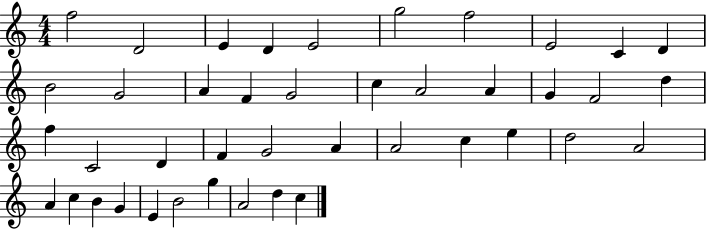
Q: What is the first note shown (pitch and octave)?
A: F5